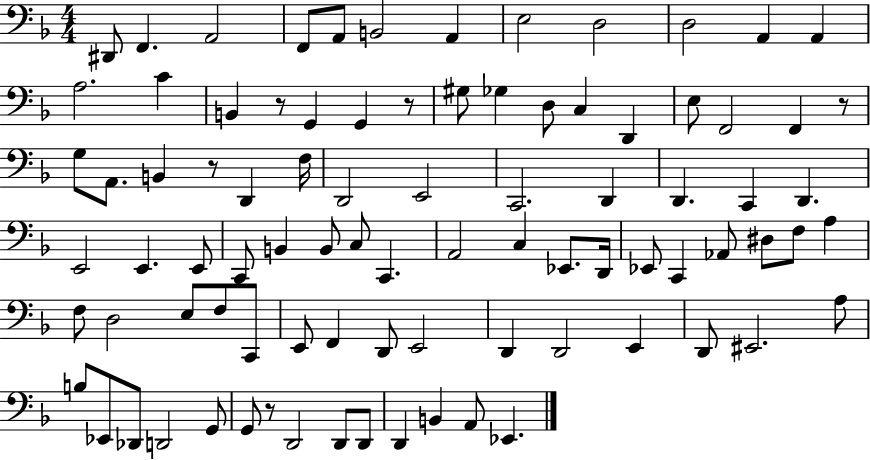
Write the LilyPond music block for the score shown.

{
  \clef bass
  \numericTimeSignature
  \time 4/4
  \key f \major
  dis,8 f,4. a,2 | f,8 a,8 b,2 a,4 | e2 d2 | d2 a,4 a,4 | \break a2. c'4 | b,4 r8 g,4 g,4 r8 | gis8 ges4 d8 c4 d,4 | e8 f,2 f,4 r8 | \break g8 a,8. b,4 r8 d,4 f16 | d,2 e,2 | c,2. d,4 | d,4. c,4 d,4. | \break e,2 e,4. e,8 | c,8 b,4 b,8 c8 c,4. | a,2 c4 ees,8. d,16 | ees,8 c,4 aes,8 dis8 f8 a4 | \break f8 d2 e8 f8 c,8 | e,8 f,4 d,8 e,2 | d,4 d,2 e,4 | d,8 eis,2. a8 | \break b8 ees,8 des,8 d,2 g,8 | g,8 r8 d,2 d,8 d,8 | d,4 b,4 a,8 ees,4. | \bar "|."
}